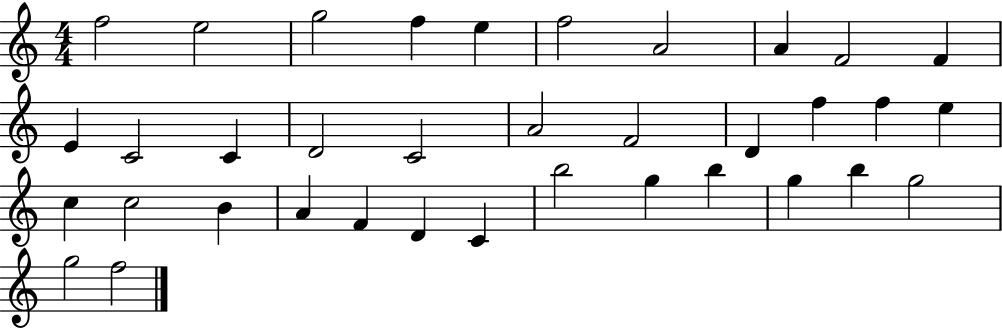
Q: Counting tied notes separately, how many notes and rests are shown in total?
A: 36